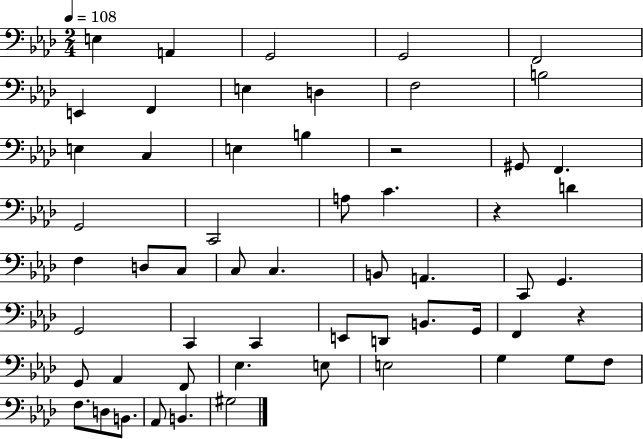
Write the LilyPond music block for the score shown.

{
  \clef bass
  \numericTimeSignature
  \time 2/4
  \key aes \major
  \tempo 4 = 108
  e4 a,4 | g,2 | g,2 | f,2 | \break e,4 f,4 | e4 d4 | f2 | b2 | \break e4 c4 | e4 b4 | r2 | gis,8 f,4. | \break g,2 | c,2 | a8 c'4. | r4 d'4 | \break f4 d8 c8 | c8 c4. | b,8 a,4. | c,8 g,4. | \break g,2 | c,4 c,4 | e,8 d,8 b,8. g,16 | f,4 r4 | \break g,8 aes,4 f,8 | ees4. e8 | e2 | g4 g8 f8 | \break f8. d8 b,8. | aes,8 b,4. | gis2 | \bar "|."
}